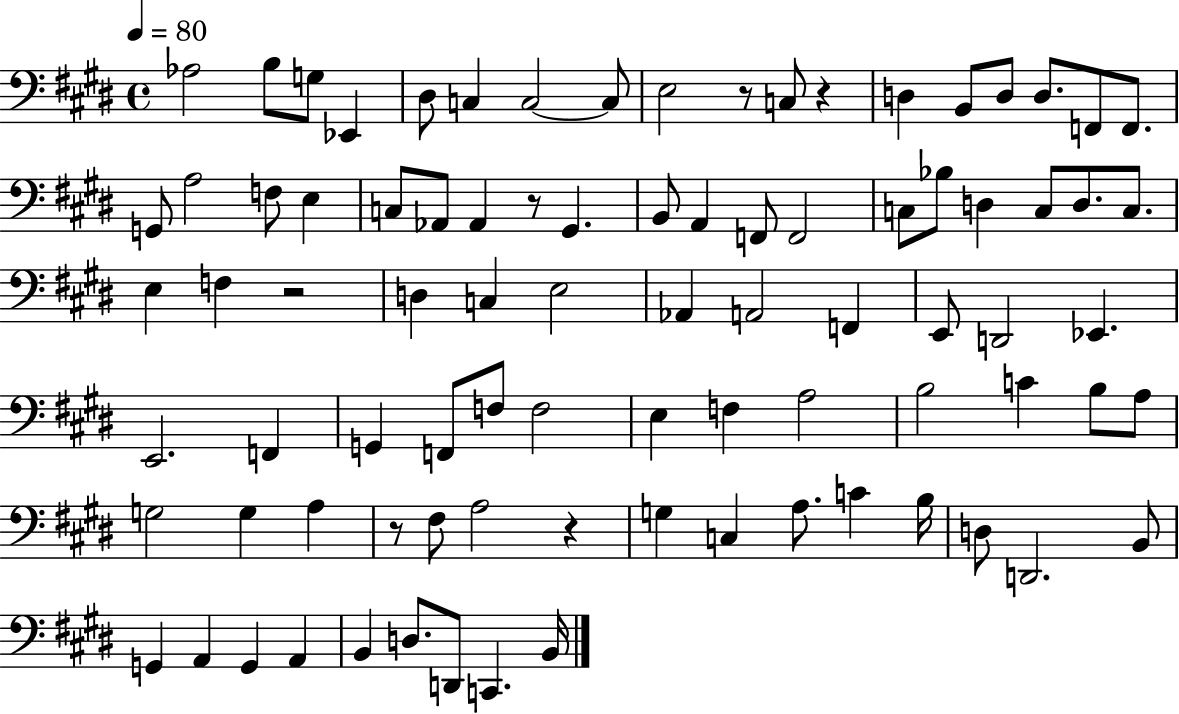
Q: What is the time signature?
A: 4/4